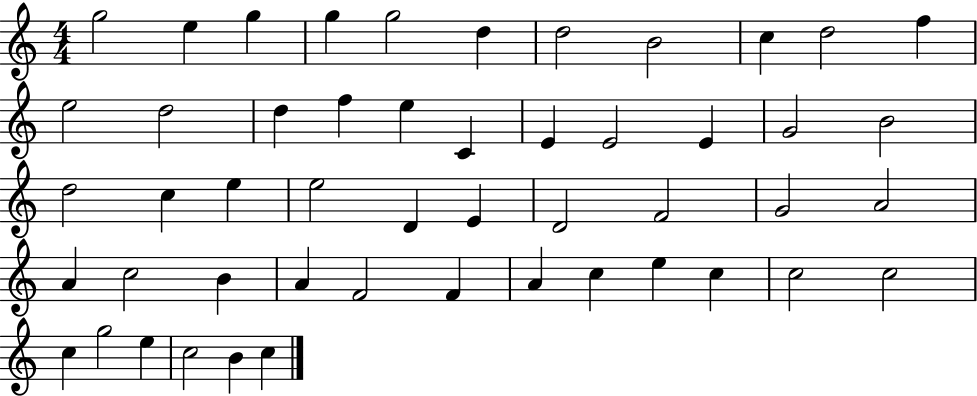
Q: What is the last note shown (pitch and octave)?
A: C5